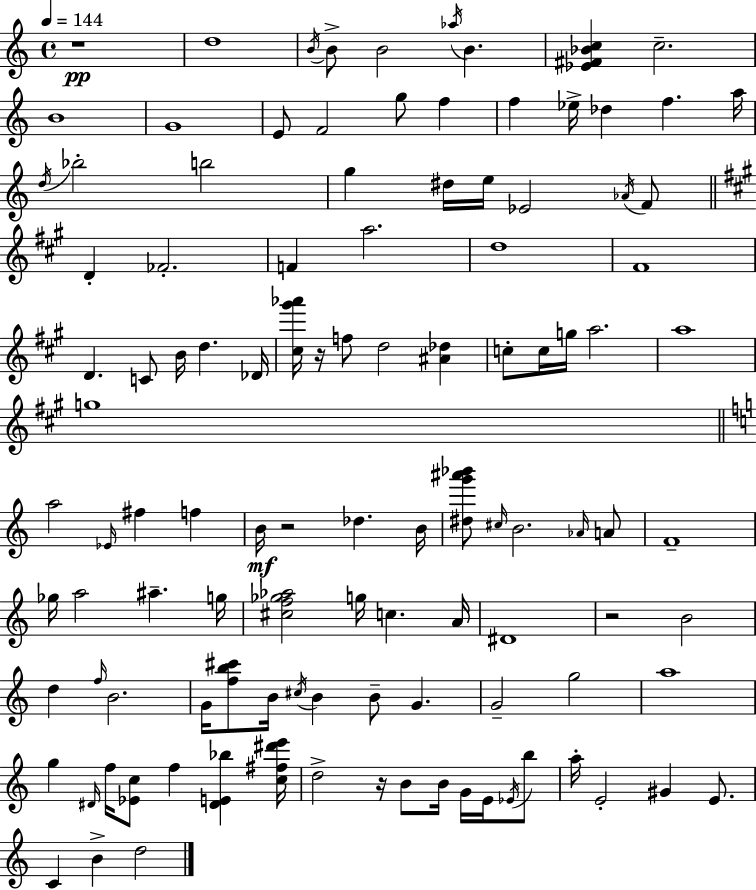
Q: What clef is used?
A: treble